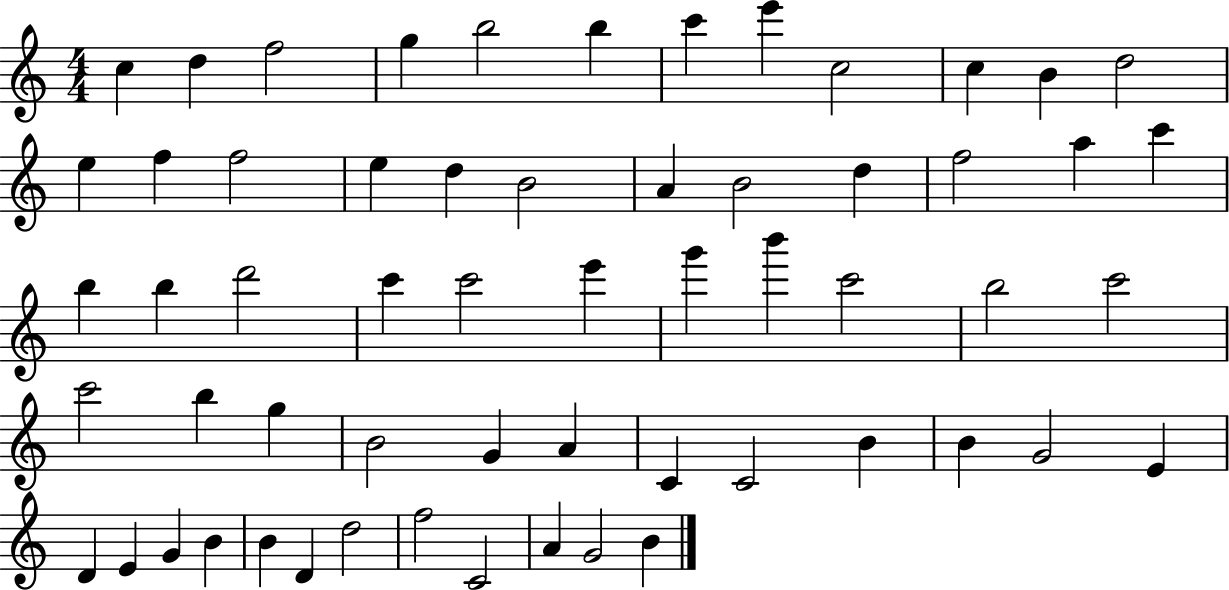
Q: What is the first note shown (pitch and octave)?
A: C5